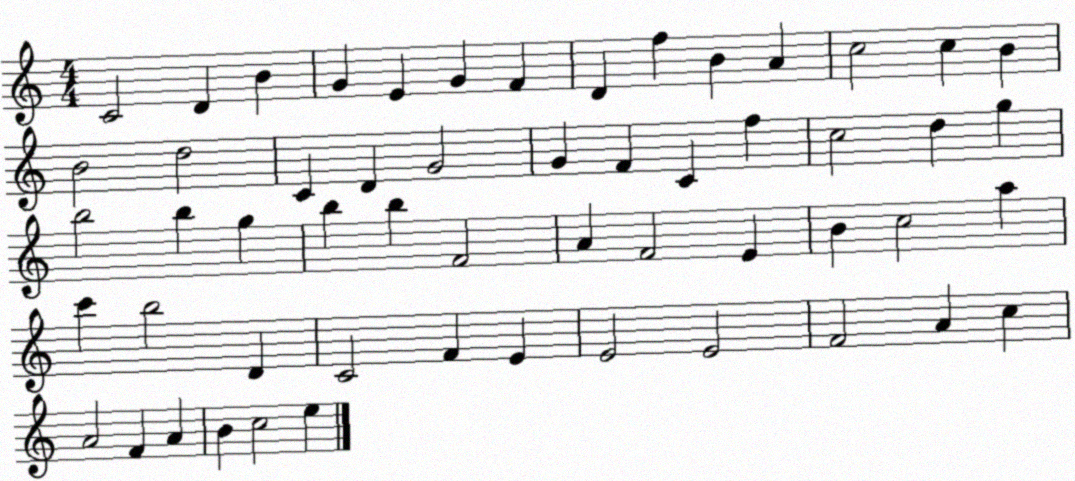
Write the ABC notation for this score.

X:1
T:
M:4/4
L:1/8
K:C
C4 D2 B2 | G2 E2 G2 F2 | D2 f2 B2 A2 | c4 c2 B2 |
B4 d4 | C2 D2 G4 | G2 F2 C2 f2 | c4 d2 g2 |
b4 b2 g2 | b2 b2 F4 | A2 F4 E2 | B2 c4 a2 |
c'2 b4 D2 | C4 F2 E2 | E4 E4 | F4 A2 c2 |
A4 F2 A2 | B2 c4 e2 |]